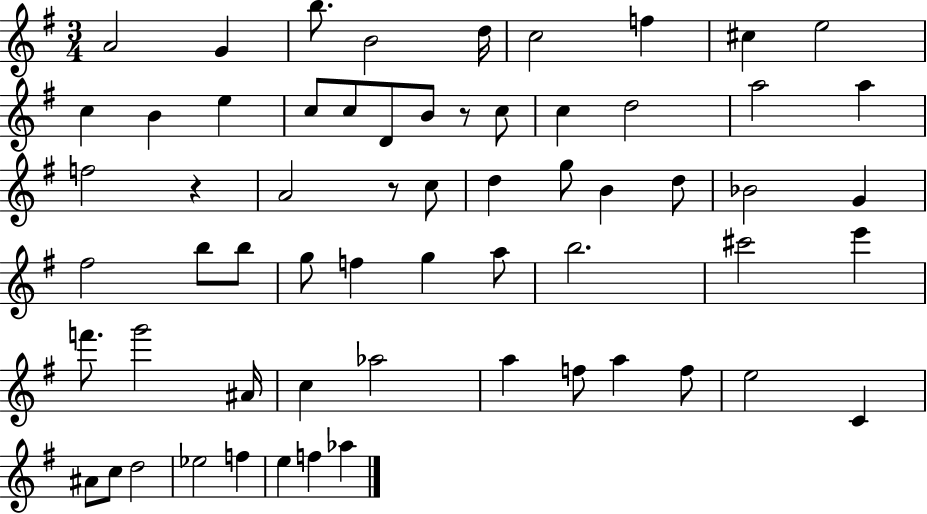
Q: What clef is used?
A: treble